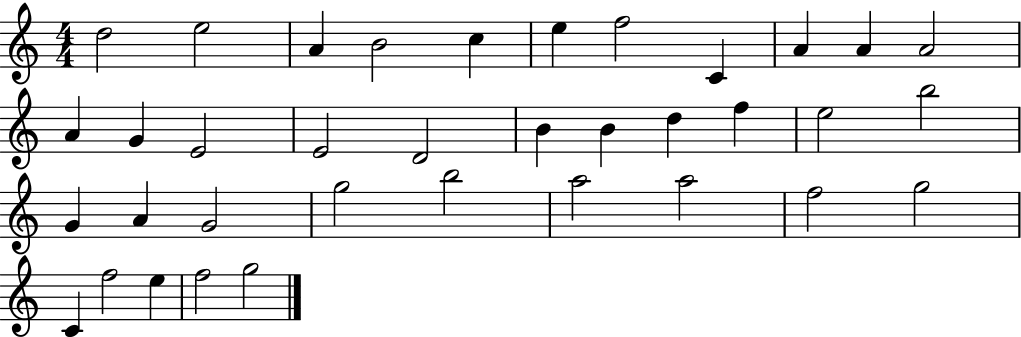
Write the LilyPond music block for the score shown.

{
  \clef treble
  \numericTimeSignature
  \time 4/4
  \key c \major
  d''2 e''2 | a'4 b'2 c''4 | e''4 f''2 c'4 | a'4 a'4 a'2 | \break a'4 g'4 e'2 | e'2 d'2 | b'4 b'4 d''4 f''4 | e''2 b''2 | \break g'4 a'4 g'2 | g''2 b''2 | a''2 a''2 | f''2 g''2 | \break c'4 f''2 e''4 | f''2 g''2 | \bar "|."
}